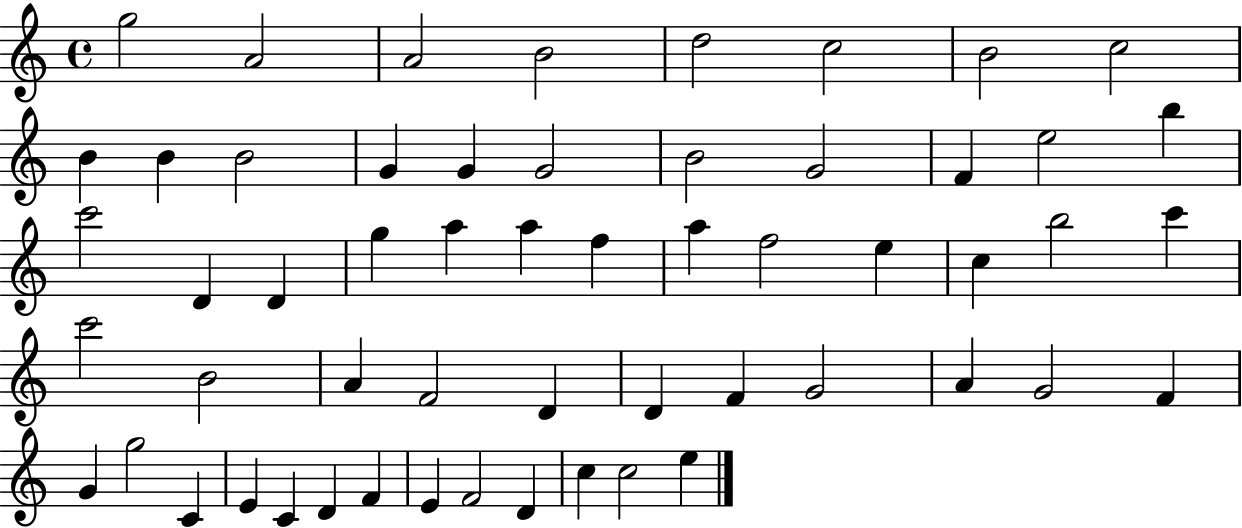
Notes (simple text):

G5/h A4/h A4/h B4/h D5/h C5/h B4/h C5/h B4/q B4/q B4/h G4/q G4/q G4/h B4/h G4/h F4/q E5/h B5/q C6/h D4/q D4/q G5/q A5/q A5/q F5/q A5/q F5/h E5/q C5/q B5/h C6/q C6/h B4/h A4/q F4/h D4/q D4/q F4/q G4/h A4/q G4/h F4/q G4/q G5/h C4/q E4/q C4/q D4/q F4/q E4/q F4/h D4/q C5/q C5/h E5/q